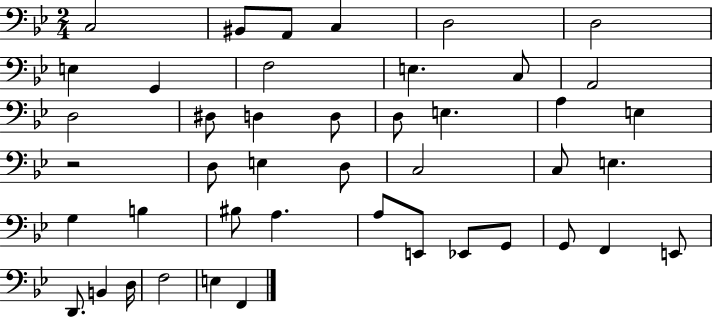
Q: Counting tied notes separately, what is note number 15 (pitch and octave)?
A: D3